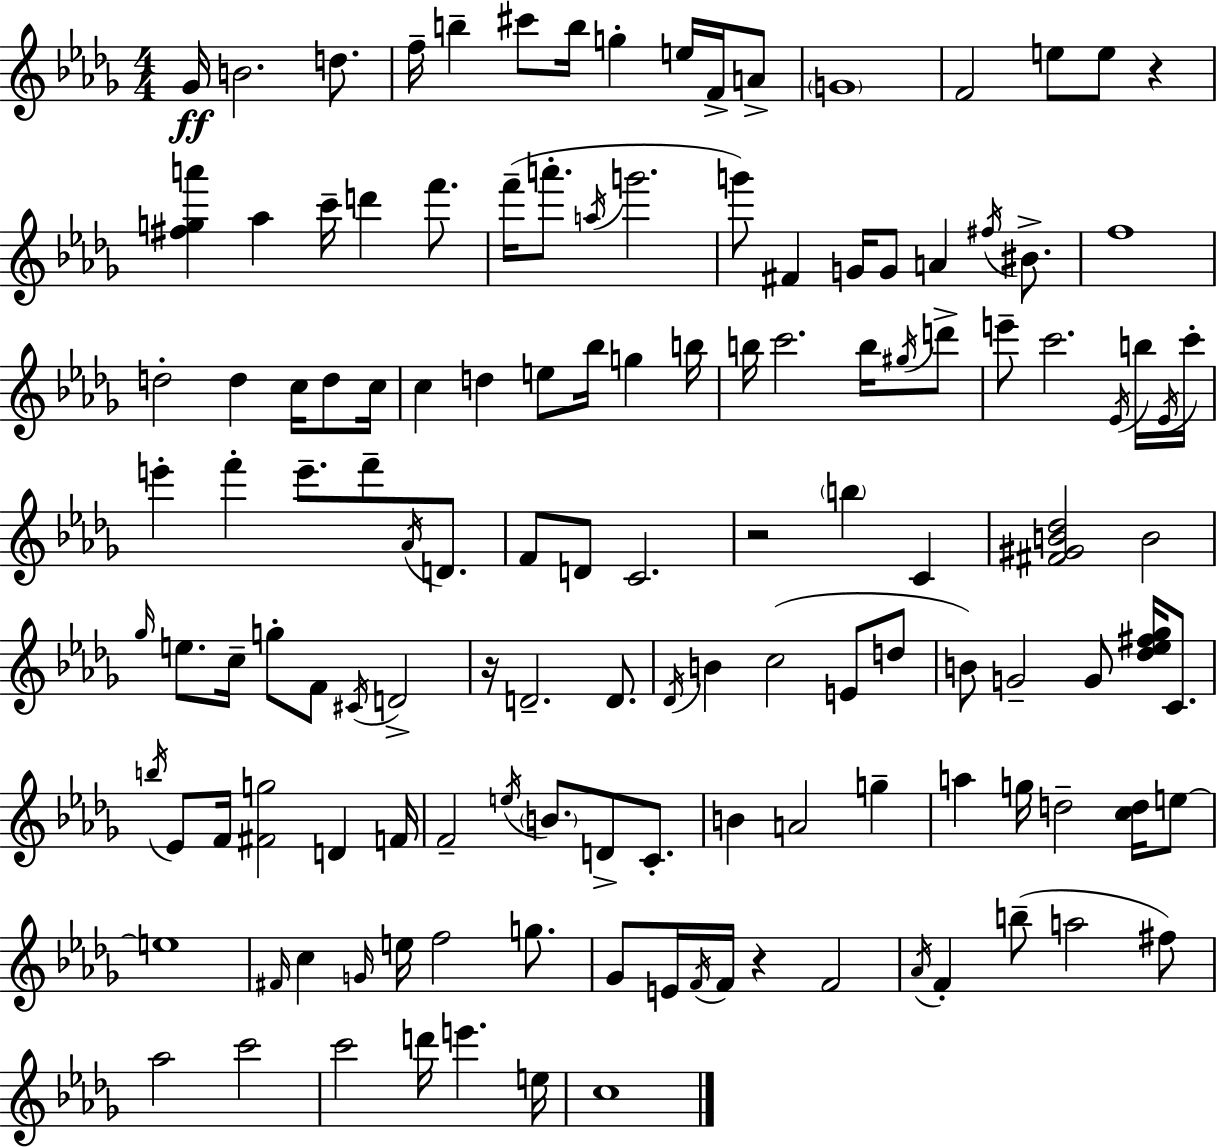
{
  \clef treble
  \numericTimeSignature
  \time 4/4
  \key bes \minor
  ges'16\ff b'2. d''8. | f''16-- b''4-- cis'''8 b''16 g''4-. e''16 f'16-> a'8-> | \parenthesize g'1 | f'2 e''8 e''8 r4 | \break <fis'' g'' a'''>4 aes''4 c'''16-- d'''4 f'''8. | f'''16--( a'''8.-. \acciaccatura { a''16 } g'''2. | g'''8) fis'4 g'16 g'8 a'4 \acciaccatura { fis''16 } bis'8.-> | f''1 | \break d''2-. d''4 c''16 d''8 c''16 | c''4 d''4 e''8 bes''16 g''4 b''16 | b''16 c'''2. b''16 \acciaccatura { gis''16 } d'''8-> | e'''8-- c'''2. \acciaccatura { ees'16 } b''16 \acciaccatura { ees'16 } c'''16-. | \break e'''4-. f'''4-. e'''8.-- f'''8-- \acciaccatura { aes'16 } d'8. | f'8 d'8 c'2. | r2 \parenthesize b''4 c'4 | <fis' gis' b' des''>2 b'2 | \break \grace { ges''16 } e''8. c''16-- g''8-. f'8 \acciaccatura { cis'16 } d'2-> | r16 d'2.-- d'8. | \acciaccatura { des'16 } b'4 c''2( e'8 d''8 | b'8) g'2-- g'8 <des'' ees'' fis'' ges''>16 c'8. | \break \acciaccatura { b''16 } ees'8 f'16 <fis' g''>2 d'4 f'16 | f'2-- \acciaccatura { e''16 } \parenthesize b'8. d'8-> c'8.-. | b'4 a'2 g''4-- | a''4 g''16 d''2-- <c'' d''>16 e''8~ | \break e''1 | \grace { fis'16 } c''4 \grace { g'16 } e''16 f''2 g''8. | ges'8 e'16 \acciaccatura { f'16 } f'16 r4 f'2 | \acciaccatura { aes'16 } f'4-. b''8--( a''2 fis''8) | \break aes''2 c'''2 | c'''2 d'''16 e'''4. e''16 | c''1 | \bar "|."
}